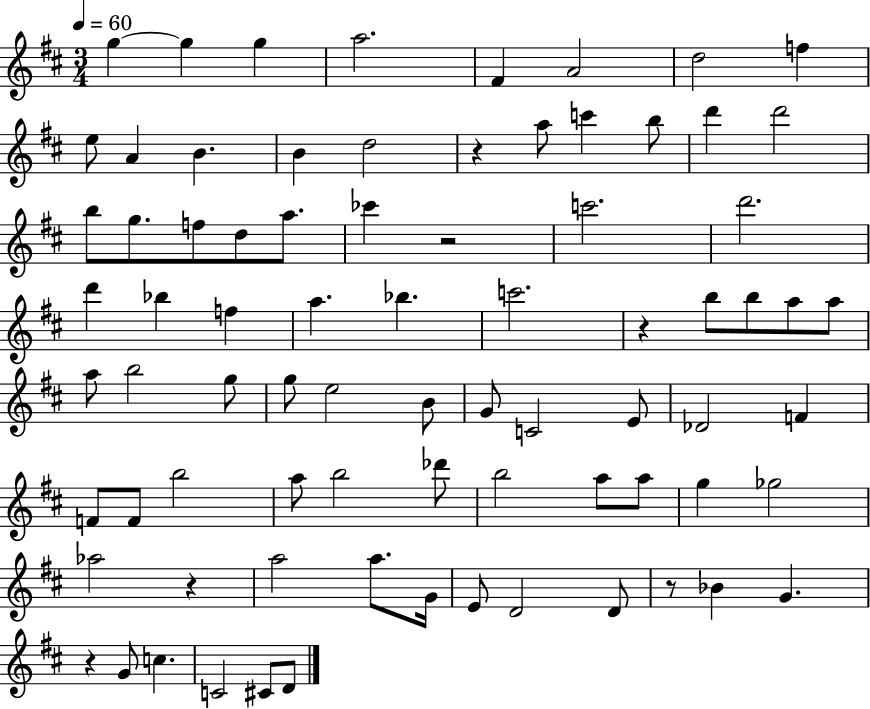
X:1
T:
M:3/4
L:1/8
Q:1/4=60
K:D
g2- g2 g2 | a6 | F2 A4 | d4 =f2 |
e A2 B3 | B2 d4 | z2 a =c'2 b | d'2 d'4 |
b g3/2 =f d a3/2 | _c'2 z4 | =c'6 | d'6 |
d'2 _b2 =f2 | a3 _b3 | =c'6 | z2 b b a a |
a b4 g | g e4 B | G =C4 E | _D4 =F2 |
=F =F b4 | a b4 _d' | b4 a a | g2 _g4 |
_a4 z2 | a4 a3/2 G/2 | E D4 D | z _B2 G3 |
z2 G =c3 | =C4 ^C D |]